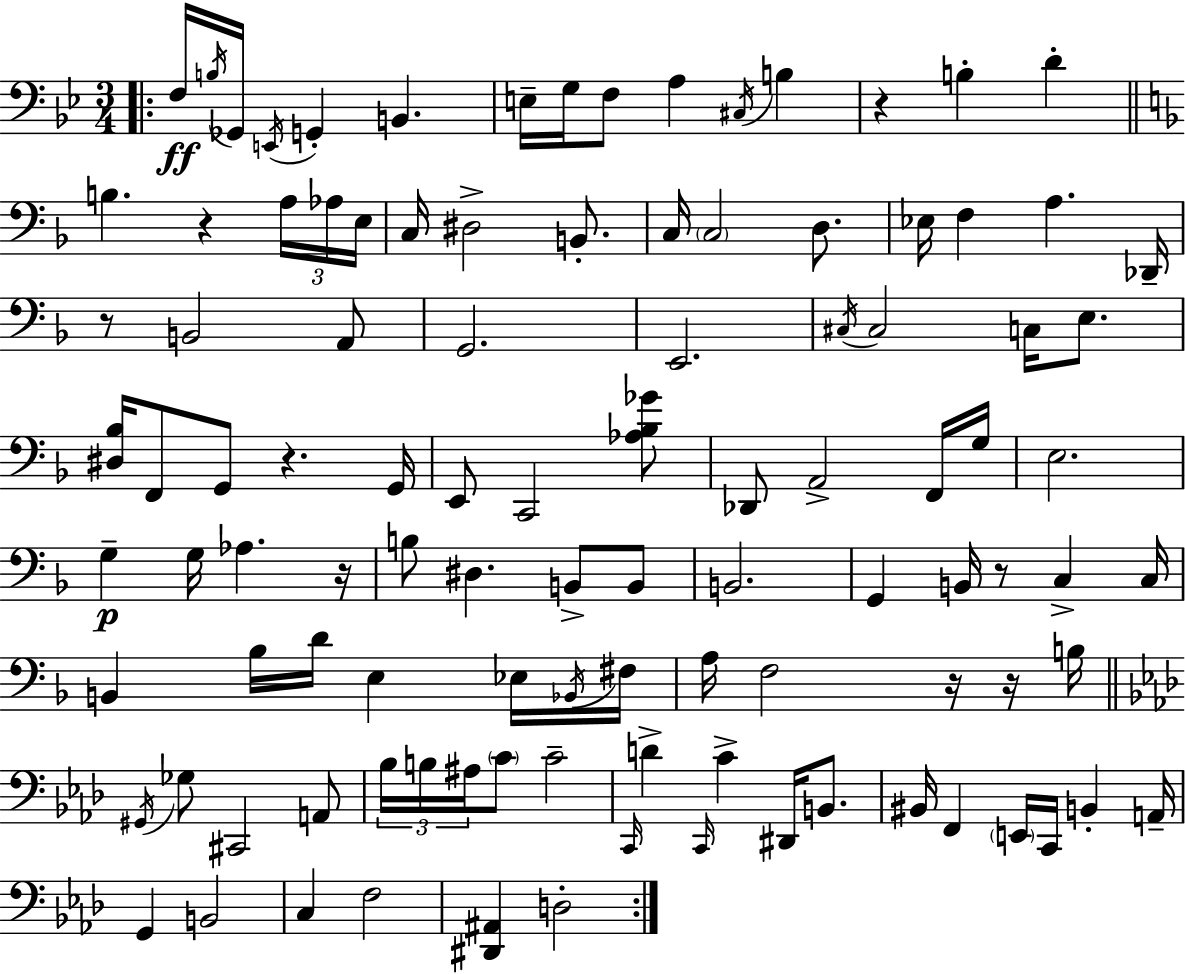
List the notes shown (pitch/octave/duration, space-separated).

F3/s {B3/s} Gb2/s {E2/s} G2/q B2/q. E3/s G3/s F3/e A3/q {C#3/s} B3/q R/q B3/q D4/q B3/q. R/q 3(A3/s Ab3/s E3/s) C3/s D#3/h B2/e. C3/s C3/h D3/e. Eb3/s F3/q A3/q. Db2/s R/e B2/h A2/e G2/h. E2/h. {C#3/s} C#3/h C3/s E3/e. [D#3,Bb3]/s F2/e G2/e R/q. G2/s E2/e C2/h [Ab3,Bb3,Gb4]/e Db2/e A2/h F2/s G3/s E3/h. G3/q G3/s Ab3/q. R/s B3/e D#3/q. B2/e B2/e B2/h. G2/q B2/s R/e C3/q C3/s B2/q Bb3/s D4/s E3/q Eb3/s {Bb2/s} F#3/s A3/s F3/h R/s R/s B3/s {G#2/s} Gb3/e C#2/h A2/e 3(Bb3/s B3/s A#3/s) C4/e C4/h {C2/s} D4/q {C2/s} C4/q D#2/s B2/e. B#2/s F2/q E2/s C2/s B2/q A2/s G2/q B2/h C3/q F3/h [D#2,A#2]/q D3/h